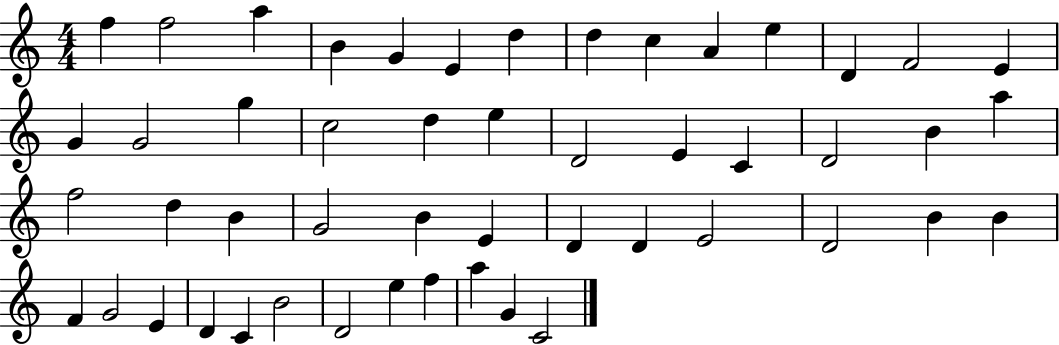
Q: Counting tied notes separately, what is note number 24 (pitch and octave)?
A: D4